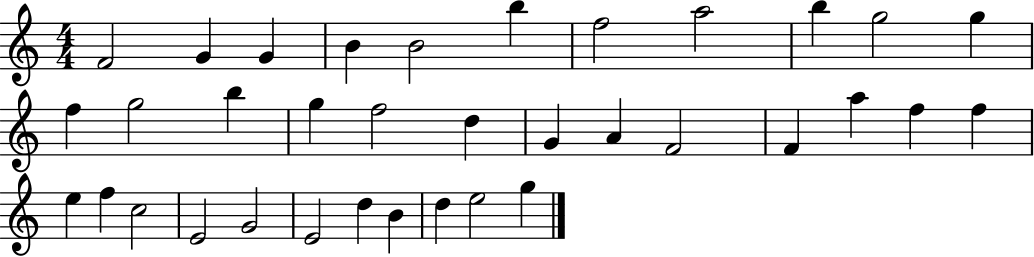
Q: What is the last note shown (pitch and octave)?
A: G5